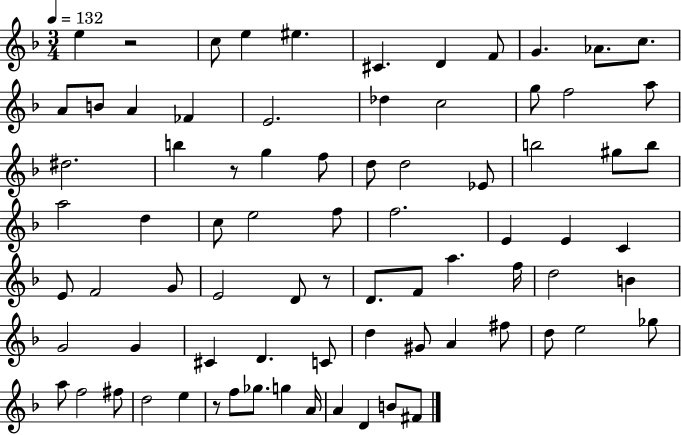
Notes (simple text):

E5/q R/h C5/e E5/q E#5/q. C#4/q. D4/q F4/e G4/q. Ab4/e. C5/e. A4/e B4/e A4/q Fb4/q E4/h. Db5/q C5/h G5/e F5/h A5/e D#5/h. B5/q R/e G5/q F5/e D5/e D5/h Eb4/e B5/h G#5/e B5/e A5/h D5/q C5/e E5/h F5/e F5/h. E4/q E4/q C4/q E4/e F4/h G4/e E4/h D4/e R/e D4/e. F4/e A5/q. F5/s D5/h B4/q G4/h G4/q C#4/q D4/q. C4/e D5/q G#4/e A4/q F#5/e D5/e E5/h Gb5/e A5/e F5/h F#5/e D5/h E5/q R/e F5/e Gb5/e. G5/q A4/s A4/q D4/q B4/e F#4/e